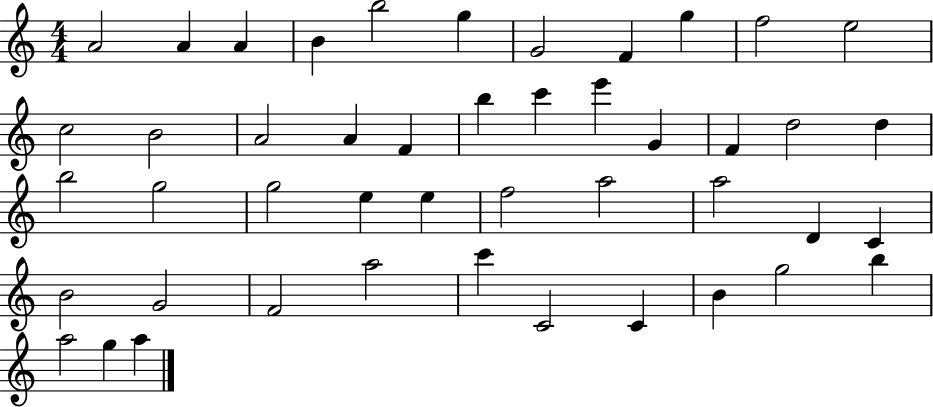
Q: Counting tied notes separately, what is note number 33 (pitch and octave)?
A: C4